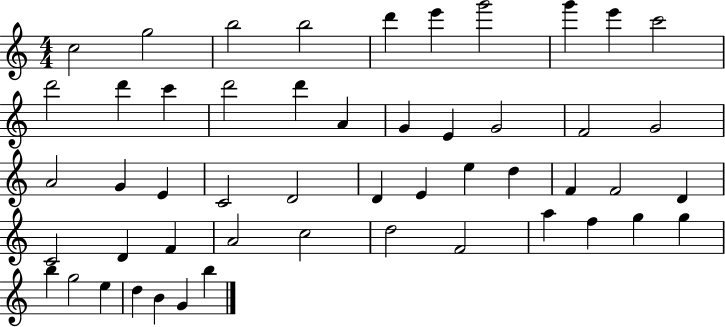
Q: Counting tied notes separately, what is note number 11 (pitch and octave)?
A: D6